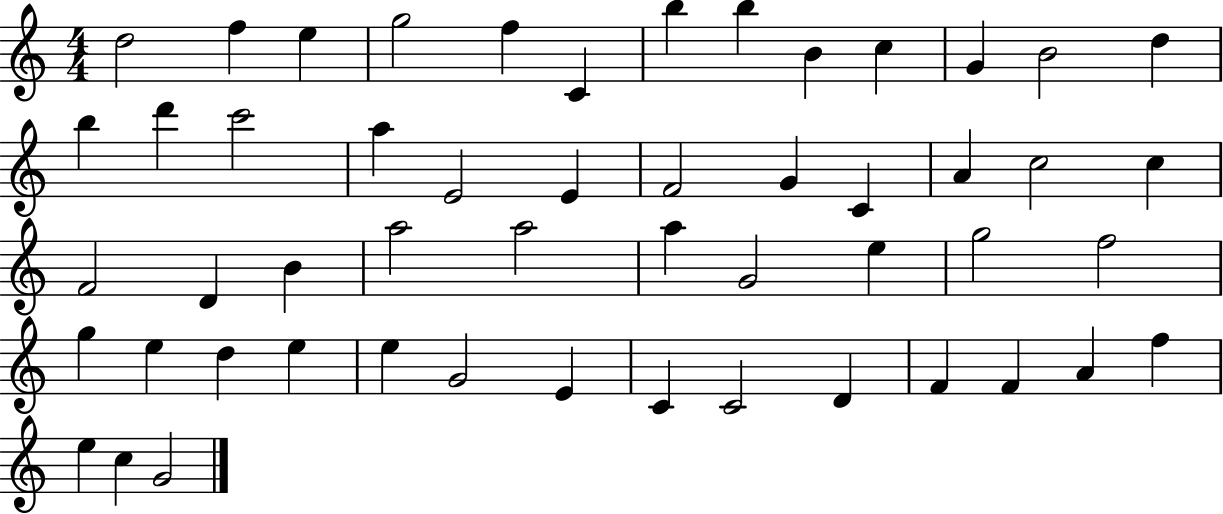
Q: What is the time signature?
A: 4/4